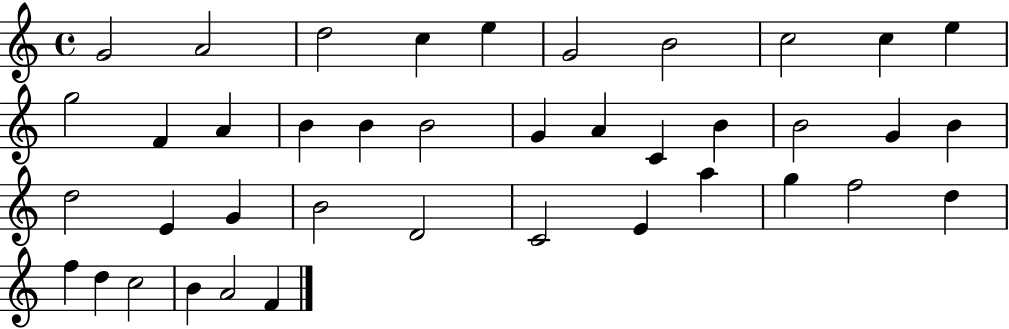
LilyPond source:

{
  \clef treble
  \time 4/4
  \defaultTimeSignature
  \key c \major
  g'2 a'2 | d''2 c''4 e''4 | g'2 b'2 | c''2 c''4 e''4 | \break g''2 f'4 a'4 | b'4 b'4 b'2 | g'4 a'4 c'4 b'4 | b'2 g'4 b'4 | \break d''2 e'4 g'4 | b'2 d'2 | c'2 e'4 a''4 | g''4 f''2 d''4 | \break f''4 d''4 c''2 | b'4 a'2 f'4 | \bar "|."
}